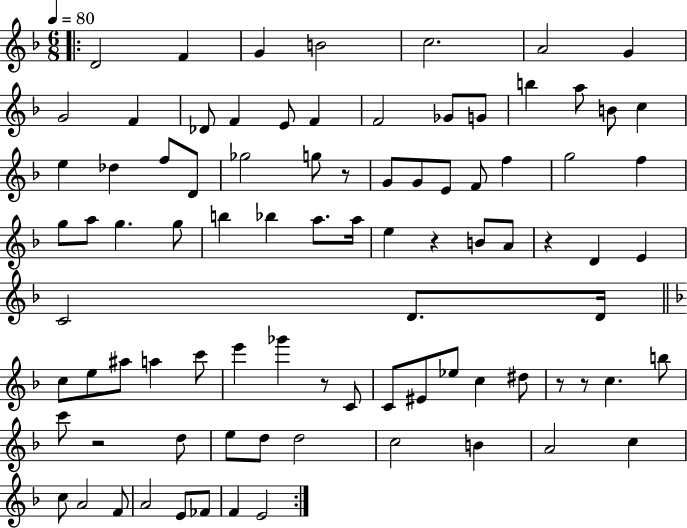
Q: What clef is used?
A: treble